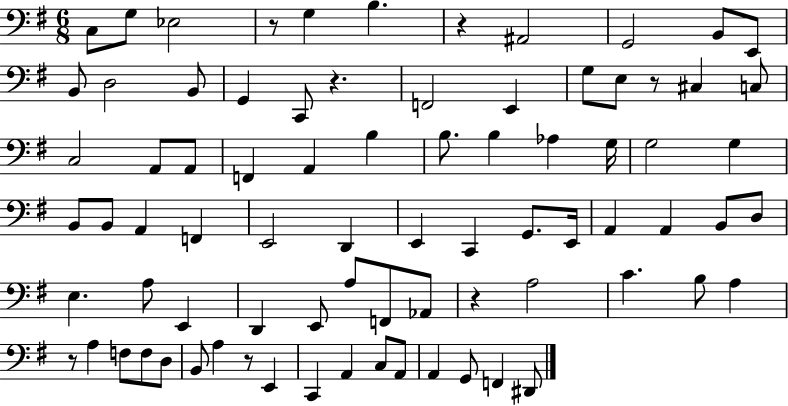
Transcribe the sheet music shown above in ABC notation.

X:1
T:
M:6/8
L:1/8
K:G clef=bass
C, G, _E,4 | z G,2 B,3 | z2 ^A,,4 | G,,4 B,, E,, |
B,, D,4 B,, | G,,2 C,, z3 | =F,,4 E,,2 | G, E, z ^C,2 =C, |
C,4 A,, A,, | =F,,2 A,,2 B,2 | B,3/2 B,2 _A,2 G,/2 | G,4 G,2 |
B,, B,, A,,2 =F,,2 | E,,4 D,,2 | E,,2 C,,2 G,,3/2 E,,/2 | A,,2 A,,2 B,, D, |
E,3 A, E,,2 | D,,2 E,, A, =F,, _A,, | z2 A,4 | C3 B, A,2 |
z A,2 =F, =F, D, | B,, A,2 z E,,2 | C,,2 A,,2 C, A,, | A,,2 G,, =F,,2 ^D,, |]